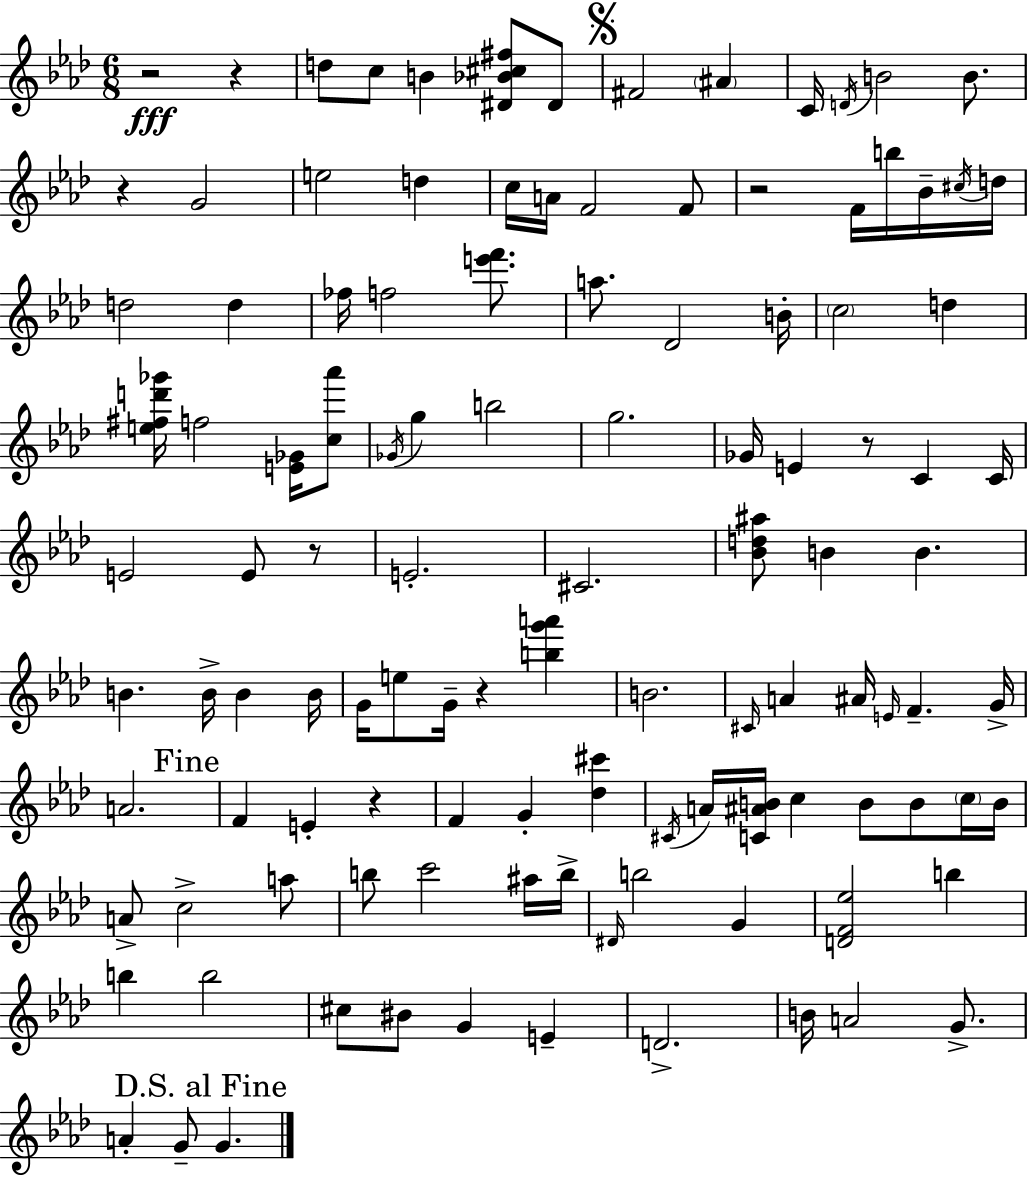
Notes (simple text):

R/h R/q D5/e C5/e B4/q [D#4,Bb4,C#5,F#5]/e D#4/e F#4/h A#4/q C4/s {D4/s} B4/h B4/e. R/q G4/h E5/h D5/q C5/s A4/s F4/h F4/e R/h F4/s B5/s Bb4/s {C#5/s} D5/s D5/h D5/q Fb5/s F5/h [E6,F6]/e. A5/e. Db4/h B4/s C5/h D5/q [E5,F#5,D6,Gb6]/s F5/h [E4,Gb4]/s [C5,Ab6]/e {Gb4/s} G5/q B5/h G5/h. Gb4/s E4/q R/e C4/q C4/s E4/h E4/e R/e E4/h. C#4/h. [Bb4,D5,A#5]/e B4/q B4/q. B4/q. B4/s B4/q B4/s G4/s E5/e G4/s R/q [B5,G6,A6]/q B4/h. {C#4/s} A4/q A#4/s {E4/s} F4/q. G4/s A4/h. F4/q E4/q R/q F4/q G4/q [Db5,C#6]/q {C#4/s} A4/s [C4,A#4,B4]/s C5/q B4/e B4/e C5/s B4/s A4/e C5/h A5/e B5/e C6/h A#5/s B5/s {D#4/s} B5/h G4/q [D4,F4,Eb5]/h B5/q B5/q B5/h C#5/e B#4/e G4/q E4/q D4/h. B4/s A4/h G4/e. A4/q G4/e G4/q.